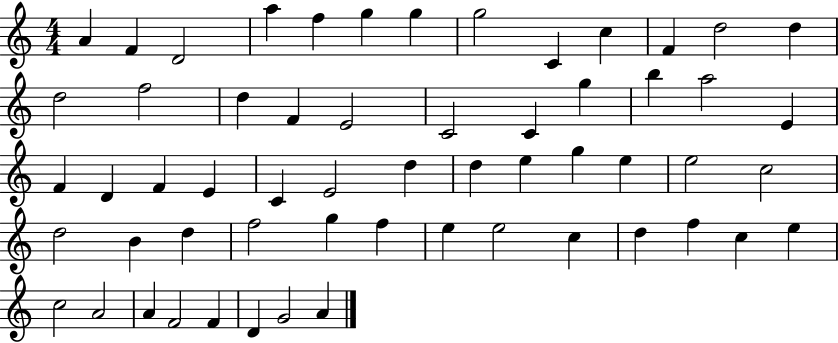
{
  \clef treble
  \numericTimeSignature
  \time 4/4
  \key c \major
  a'4 f'4 d'2 | a''4 f''4 g''4 g''4 | g''2 c'4 c''4 | f'4 d''2 d''4 | \break d''2 f''2 | d''4 f'4 e'2 | c'2 c'4 g''4 | b''4 a''2 e'4 | \break f'4 d'4 f'4 e'4 | c'4 e'2 d''4 | d''4 e''4 g''4 e''4 | e''2 c''2 | \break d''2 b'4 d''4 | f''2 g''4 f''4 | e''4 e''2 c''4 | d''4 f''4 c''4 e''4 | \break c''2 a'2 | a'4 f'2 f'4 | d'4 g'2 a'4 | \bar "|."
}